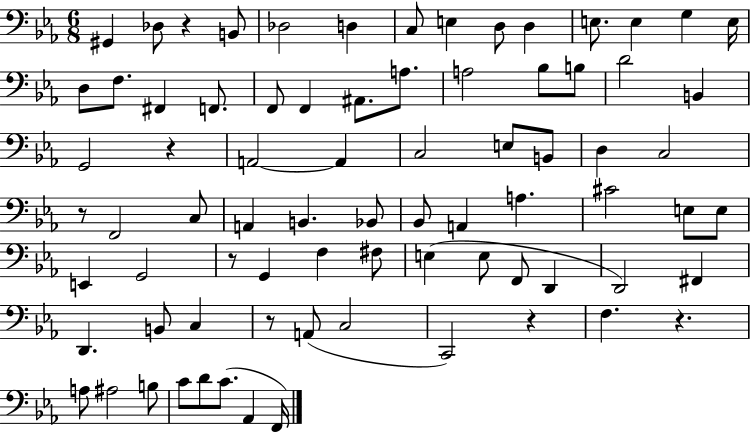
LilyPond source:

{
  \clef bass
  \numericTimeSignature
  \time 6/8
  \key ees \major
  gis,4 des8 r4 b,8 | des2 d4 | c8 e4 d8 d4 | e8. e4 g4 e16 | \break d8 f8. fis,4 f,8. | f,8 f,4 ais,8. a8. | a2 bes8 b8 | d'2 b,4 | \break g,2 r4 | a,2~ a,4 | c2 e8 b,8 | d4 c2 | \break r8 f,2 c8 | a,4 b,4. bes,8 | bes,8 a,4 a4. | cis'2 e8 e8 | \break e,4 g,2 | r8 g,4 f4 fis8 | e4( e8 f,8 d,4 | d,2) fis,4 | \break d,4. b,8 c4 | r8 a,8( c2 | c,2) r4 | f4. r4. | \break a8 ais2 b8 | c'8 d'8 c'8.( aes,4 f,16) | \bar "|."
}